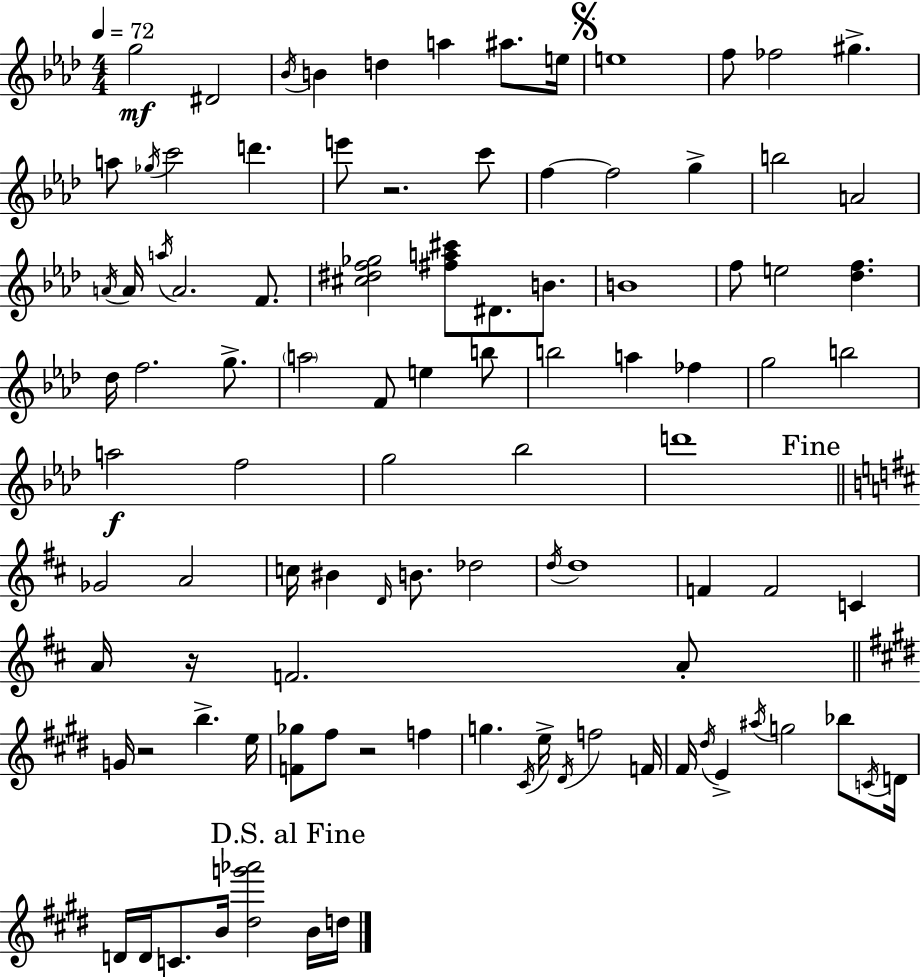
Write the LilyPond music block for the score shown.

{
  \clef treble
  \numericTimeSignature
  \time 4/4
  \key aes \major
  \tempo 4 = 72
  g''2\mf dis'2 | \acciaccatura { bes'16 } b'4 d''4 a''4 ais''8. e''16 | \mark \markup { \musicglyph "scripts.segno" } e''1 | f''8 fes''2 gis''4.-> | \break a''8 \acciaccatura { ges''16 } c'''2 d'''4. | e'''8 r2. c'''8 | f''4~ f''2 g''4-> | b''2 a'2 | \break \acciaccatura { a'16 } a'16 \acciaccatura { a''16 } a'2. f'8. | <cis'' dis'' f'' ges''>2 <fis'' a'' cis'''>8 dis'8. b'8. | b'1 | f''8 e''2 <des'' f''>4. | \break des''16 f''2. g''8.-> | \parenthesize a''2 f'8 e''4 b''8 | b''2 a''4 fes''4 | g''2 b''2 | \break a''2\f f''2 | g''2 bes''2 | d'''1 | \once \override Score.RehearsalMark.break-visibility = #begin-of-line-invisible \once \override Score.RehearsalMark.self-alignment-X = #RIGHT \mark "Fine" \bar "||" \break \key d \major ges'2 a'2 | c''16 bis'4 \grace { d'16 } b'8. des''2 | \acciaccatura { d''16 } d''1 | f'4 f'2 c'4 | \break a'16 r16 f'2. a'8-. | \bar "||" \break \key e \major g'16 r2 b''4.-> e''16 | <f' ges''>8 fis''8 r2 f''4 | g''4. \acciaccatura { cis'16 } e''16-> \acciaccatura { dis'16 } f''2 f'16 | fis'16 \acciaccatura { dis''16 } e'4-> \acciaccatura { ais''16 } g''2 bes''8 \acciaccatura { c'16 } d'16 | \break d'16 d'16 c'8. b'16 <dis'' g''' aes'''>2 b'16 d''16 | \once \override Score.RehearsalMark.break-visibility = #begin-of-line-invisible \once \override Score.RehearsalMark.self-alignment-X = #RIGHT \mark "D.S. al Fine" \bar "|."
}